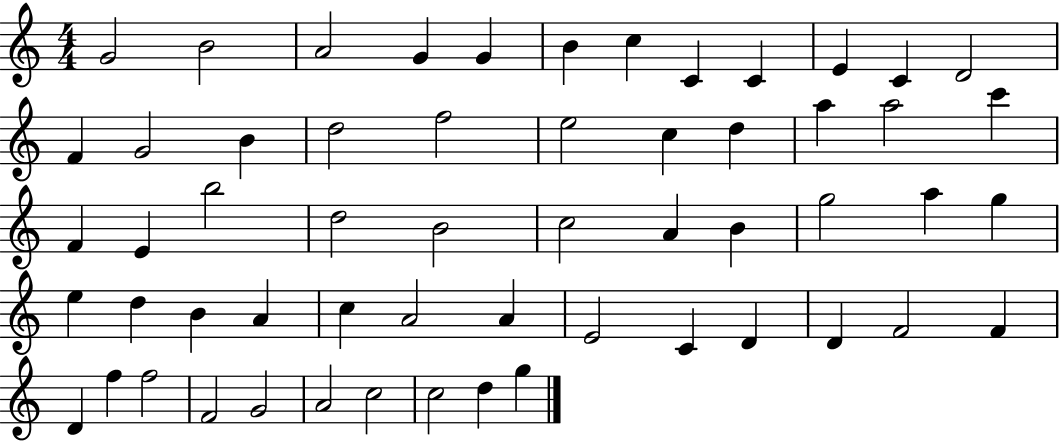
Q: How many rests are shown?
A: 0